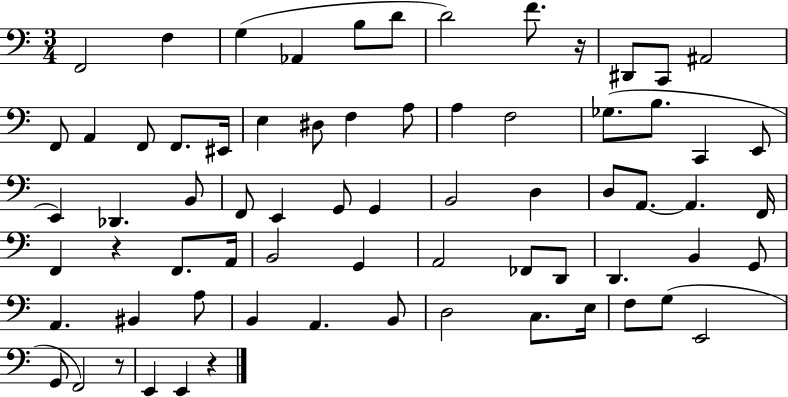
F2/h F3/q G3/q Ab2/q B3/e D4/e D4/h F4/e. R/s D#2/e C2/e A#2/h F2/e A2/q F2/e F2/e. E#2/s E3/q D#3/e F3/q A3/e A3/q F3/h Gb3/e. B3/e. C2/q E2/e E2/q Db2/q. B2/e F2/e E2/q G2/e G2/q B2/h D3/q D3/e A2/e. A2/q. F2/s F2/q R/q F2/e. A2/s B2/h G2/q A2/h Fb2/e D2/e D2/q. B2/q G2/e A2/q. B#2/q A3/e B2/q A2/q. B2/e D3/h C3/e. E3/s F3/e G3/e E2/h G2/e F2/h R/e E2/q E2/q R/q